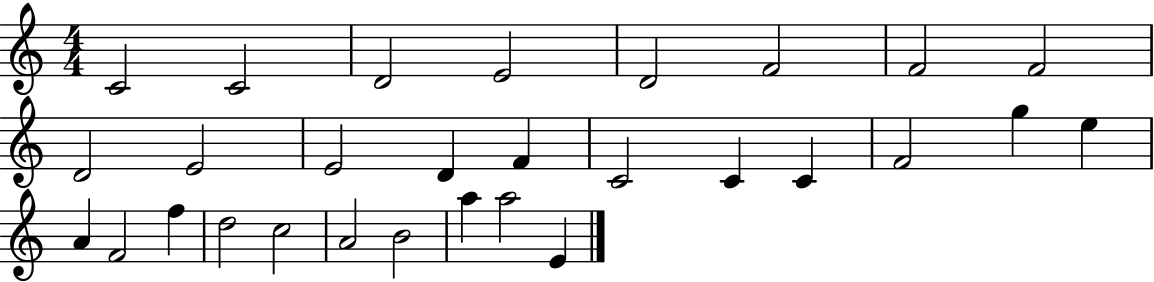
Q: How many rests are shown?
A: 0